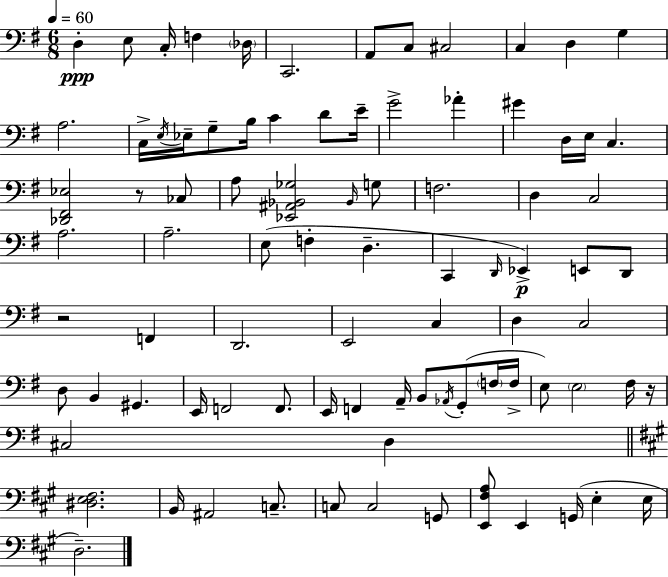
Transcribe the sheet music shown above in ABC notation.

X:1
T:
M:6/8
L:1/8
Q:1/4=60
K:Em clef=bass
!ppp!.D,2 E, .C,/2 =F,2 _D,/2 | C,,6 | A,, C, ^C,4 | C,2 D,2 G,2 |
A,6 | !accent!C,/2 {/E,/2} !tenuto!_E,/2 !tenuto!G, B,/2 C2 D !tenuto!=E/2 | !accent!G4 ._A2 | ^G2 D,/2 E,/2 C,3 |
[_D,,F,,_E,]4 z _C, | A, [_E,,^A,,_B,,_G,]4 {_B,,/2} =G, | =F,6 | D,2 C,4 |
A,6 | !tenuto!A,6 | (E, .=F,2 !tenuto!D,3 | C,,2 {D,,/2} !p!!accent!_E,,2) =E,, D,, |
z4 =F,,2 | D,,6 | E,,4 C,2 | D,2 C,4 |
D, B,,2 ^G,,3 | E,,/2 =F,,4 =F,,3/2 | E,,/2 =F,,2 !tenuto!A,,/2 B,, {/_A,,/2} (.G,, =F,/2 !accent!=F,/2 | E,) E,4 F,/2 z/2 |
^C,4 D,2 ||
K:A clef=bass
[^D,E,F,]6 | B,,/2 ^A,,4 !tenuto!=C,3/2 | =C, =C,4 =G,, | [E,,F,A,] E,,2 (=G,,/2 .E,2 E,/2 |
!tenuto!D,6) |]